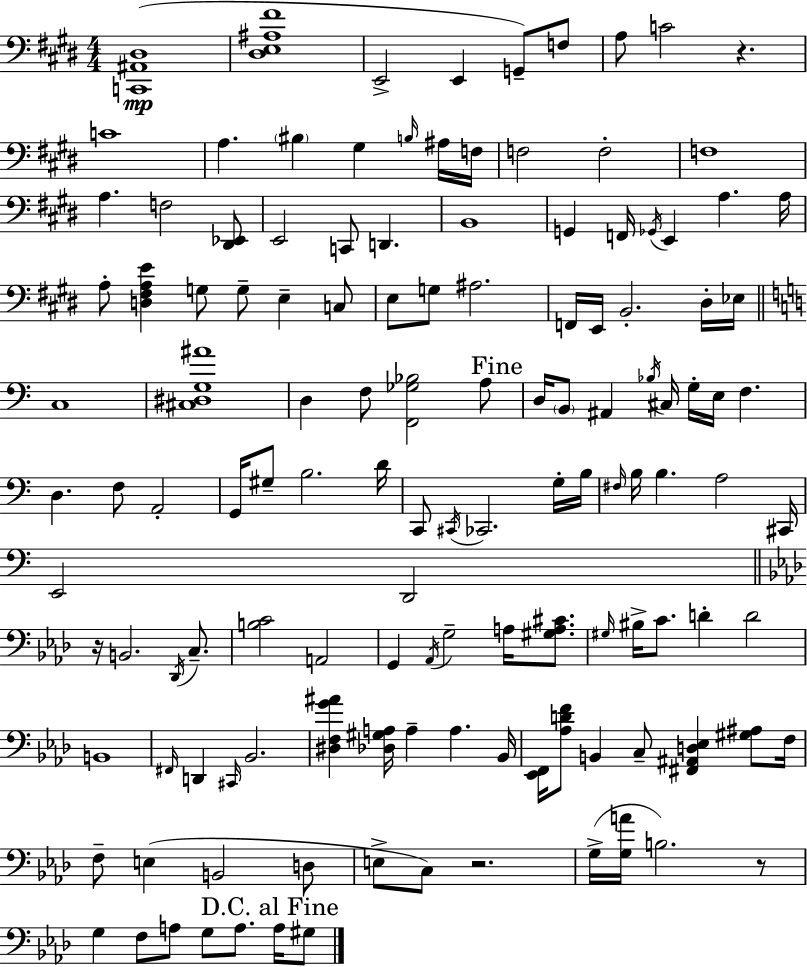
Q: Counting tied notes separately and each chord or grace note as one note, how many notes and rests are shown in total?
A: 130